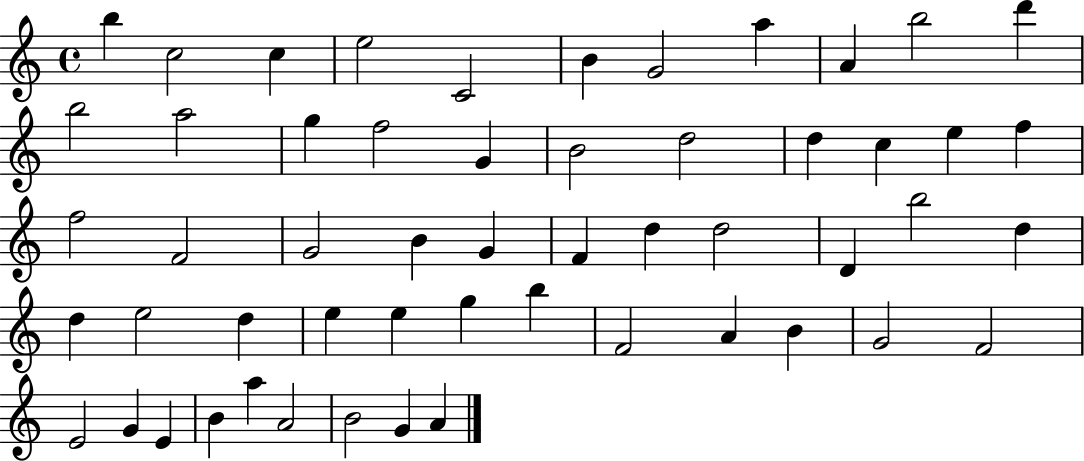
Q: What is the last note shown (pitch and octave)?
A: A4